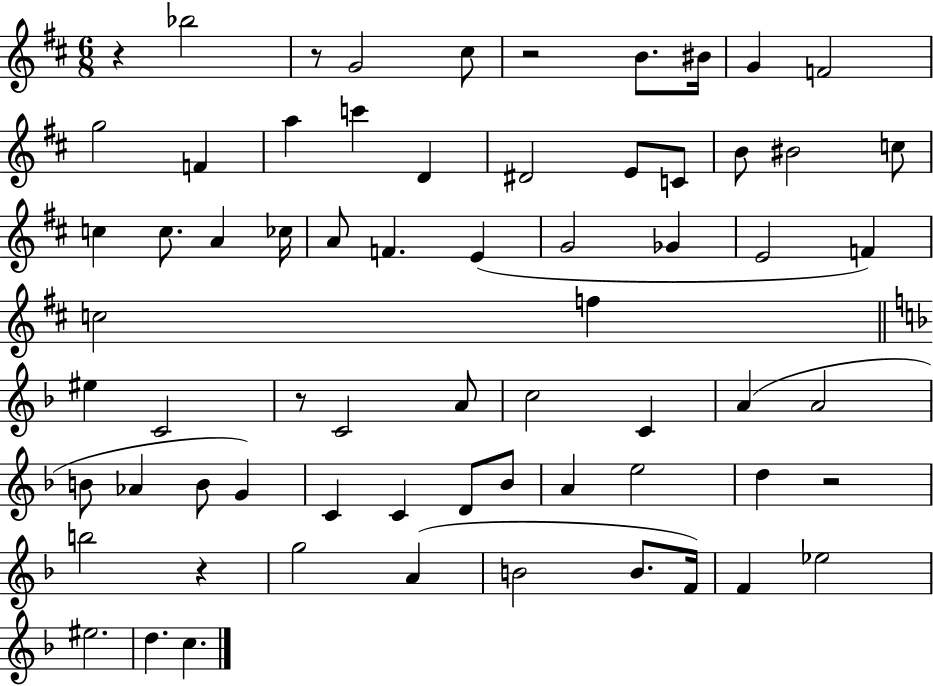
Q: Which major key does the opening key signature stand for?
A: D major